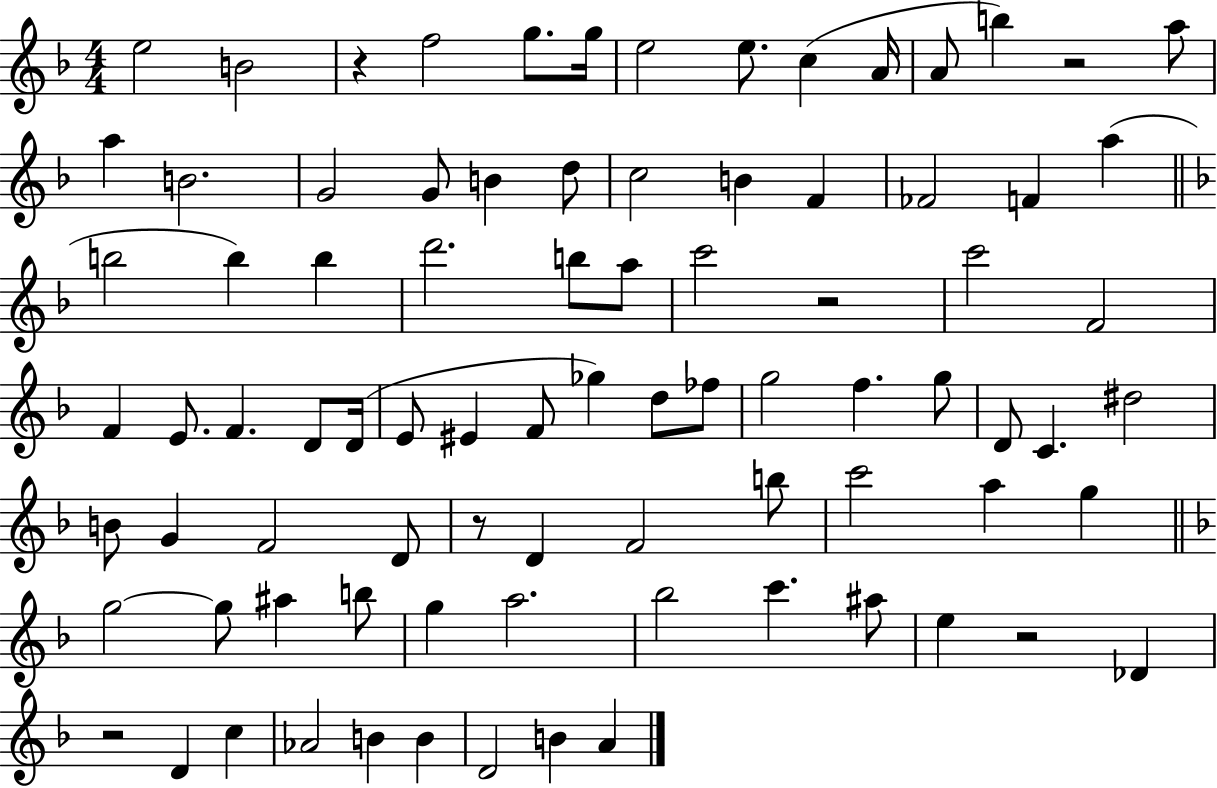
X:1
T:
M:4/4
L:1/8
K:F
e4 =B4 | z2 f4 g3/2 g/2 | e4 e3/2 (c2 A/2 | A =b2) z4 a |
a2 =B6 | G4 G =B2 d | c4 =B2 F2 | _F4 =F2 (a2 ||
K:F
=b4 =b2) =b2 | d'6 =b a | c'4 z4 | c'4 F4 |
F2 E3/2 F3 D (D/2 | E ^E2 F _g2) d _f | g4 f3 g | D C3 ^d4 |
=B G2 F4 D | z D2 F4 =b | c'4 a2 g2 ||
K:F
g4- g ^a2 =b | g2 a6 | b4 c'3 ^a | e2 z4 _D2 |
z4 D2 c2 | _A4 =B2 =B2 | D4 =B2 A2 |]